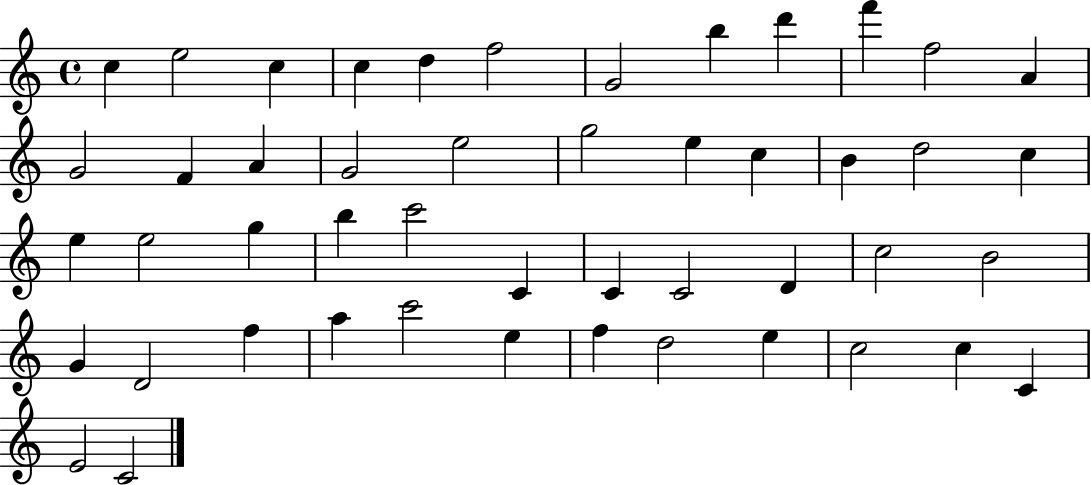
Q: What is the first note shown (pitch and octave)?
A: C5